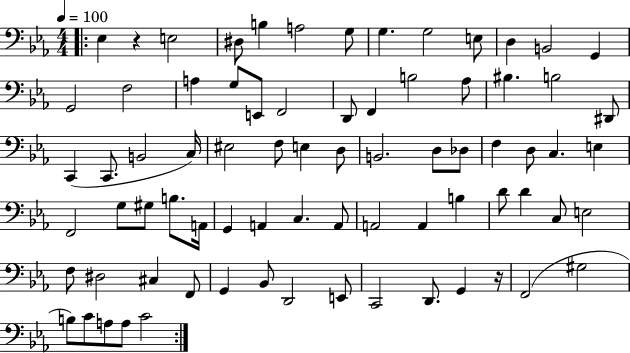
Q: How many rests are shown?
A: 2